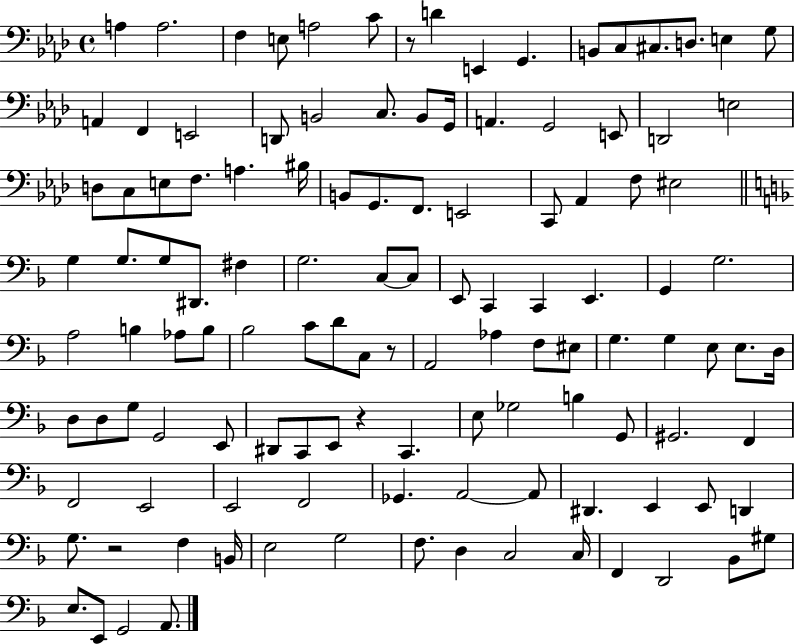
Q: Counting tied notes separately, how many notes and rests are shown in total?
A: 120